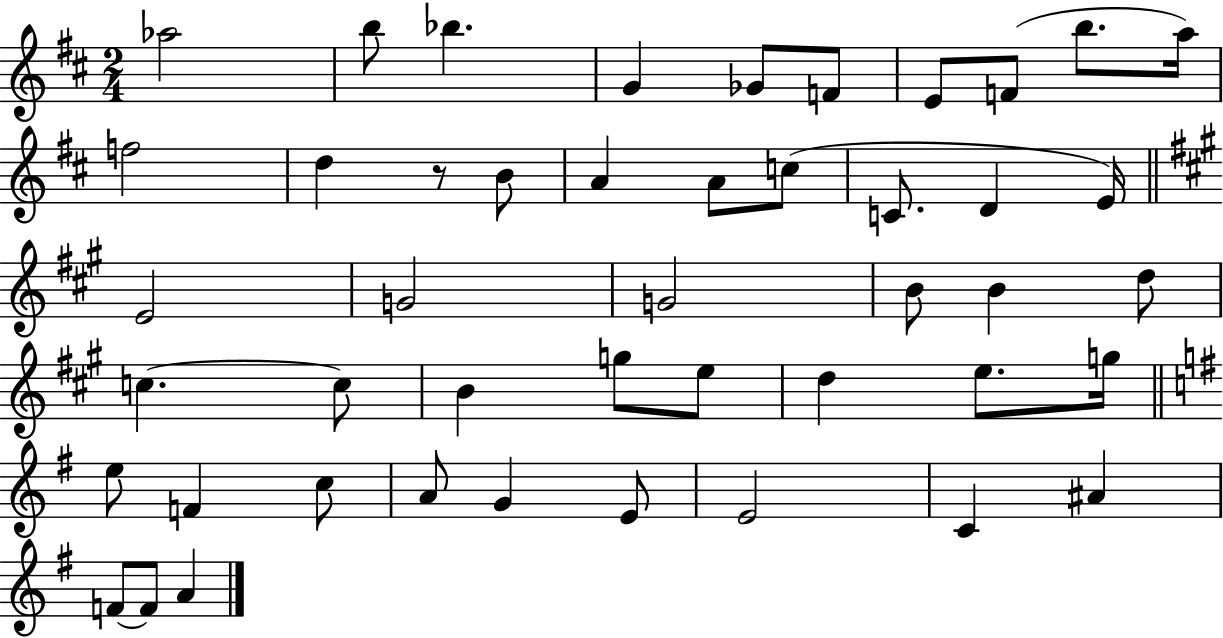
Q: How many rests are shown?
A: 1